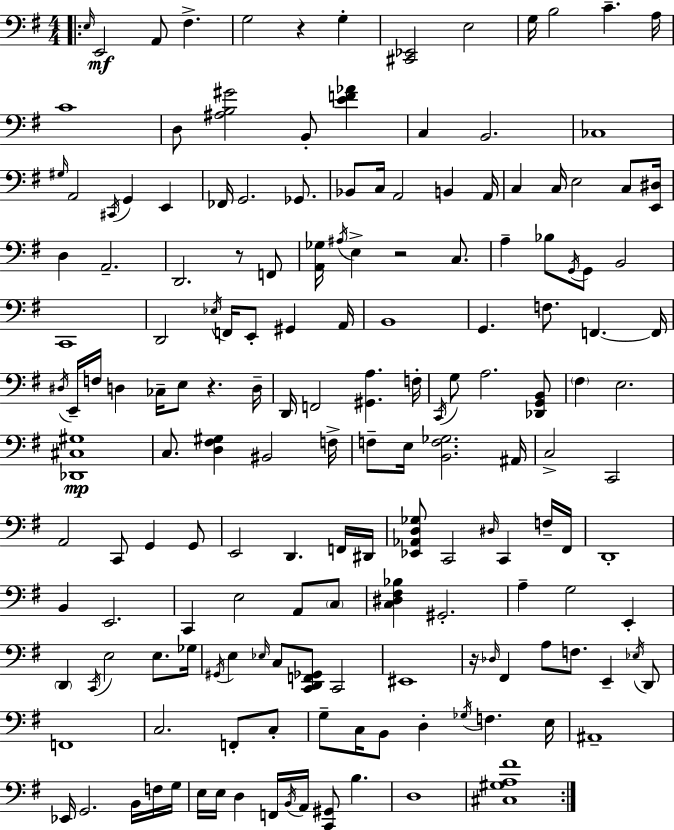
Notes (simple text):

{E3/s} E2/h A2/e F#3/q. G3/h R/q G3/q [C#2,Eb2]/h E3/h G3/s B3/h C4/q. A3/s C4/w D3/e [A#3,B3,G#4]/h B2/e [E4,F4,Ab4]/q C3/q B2/h. Cb3/w {G#3/s} A2/h {C#2/s} G2/q E2/q Fb2/s G2/h. Gb2/e. Bb2/e C3/s A2/h B2/q A2/s C3/q C3/s E3/h C3/e [E2,D#3]/s D3/q A2/h. D2/h. R/e F2/e [A2,Gb3]/s {A#3/s} E3/q R/h C3/e. A3/q Bb3/e {G2/s} G2/e B2/h C2/w D2/h {Eb3/s} F2/s E2/e G#2/q A2/s B2/w G2/q. F3/e. F2/q. F2/s {D#3/s} E2/s F3/s D3/q Cb3/s E3/e R/q. D3/s D2/s F2/h [G#2,A3]/q. F3/s {C2/s} G3/e A3/h. [Db2,G2,B2]/e F#3/q E3/h. [Db2,C#3,G#3]/w C3/e. [D3,F#3,G#3]/q B#2/h F3/s F3/e E3/s [B2,F3,Gb3]/h. A#2/s C3/h C2/h A2/h C2/e G2/q G2/e E2/h D2/q. F2/s D#2/s [Eb2,Ab2,D3,Gb3]/e C2/h {D#3/s} C2/q F3/s F#2/s D2/w B2/q E2/h. C2/q E3/h A2/e C3/e [C3,D#3,F#3,Bb3]/q G#2/h. A3/q G3/h E2/q D2/q {C2/s} E3/h E3/e. Gb3/s {G#2/s} E3/q {Eb3/s} C3/e [C2,D2,F2,Gb2]/e C2/h E#2/w R/s {Db3/s} F#2/q A3/e F3/e. E2/q {Eb3/s} D2/e F2/w C3/h. F2/e C3/e G3/e C3/s B2/e D3/q {Gb3/s} F3/q. E3/s A#2/w Eb2/s G2/h. B2/s F3/s G3/s E3/s E3/s D3/q F2/s {B2/s} A2/s [C2,G#2]/e B3/q. D3/w [C#3,G#3,A3,F#4]/w